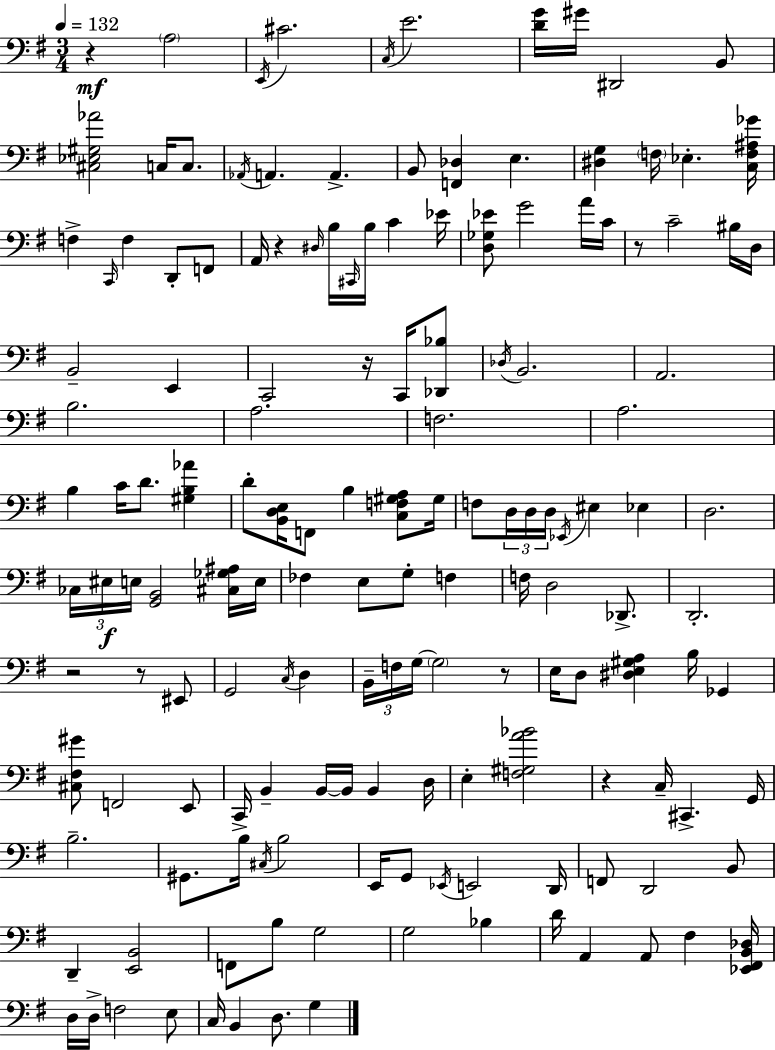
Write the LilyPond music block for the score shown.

{
  \clef bass
  \numericTimeSignature
  \time 3/4
  \key e \minor
  \tempo 4 = 132
  r4\mf \parenthesize a2 | \acciaccatura { e,16 } cis'2. | \acciaccatura { c16 } e'2. | <d' g'>16 gis'16 dis,2 b,8 | \break <cis ees gis aes'>2 c16 c8. | \acciaccatura { aes,16 } a,4. a,4.-> | b,8 <f, des>4 e4. | <dis g>4 \parenthesize f16 ees4.-. <c f ais ges'>16 | \break f4-> \grace { c,16 } f4 d,8-. f,8 | a,16 r4 \grace { dis16 } b16 \grace { cis,16 } b16 c'4 ees'16 | <d ges ees'>8 g'2 a'16 c'16 | r8 c'2-- bis16 d16 | \break b,2-- e,4 | c,2 r16 c,16 <des, bes>8 | \acciaccatura { des16 } b,2. | a,2. | \break b2. | a2. | f2. | a2. | \break b4 c'16 d'8. <gis b aes'>4 | d'8-. <b, d e>16 f,8 b4 <c f gis a>8 gis16 | f8 \tuplet 3/2 { d16 d16 d16 } \acciaccatura { ees,16 } eis4 ees4 | d2. | \break \tuplet 3/2 { ces16 eis16\f e16 } <g, b,>2 <cis ges ais>16 e16 | fes4 e8 g8-. f4 | f16 d2 des,8.-> | d,2.-. | \break r2 r8 eis,8 | g,2 \acciaccatura { c16 } d4 | \tuplet 3/2 { b,16-- f16 g16~ } \parenthesize g2 r8 | e16 d8 <dis e gis a>4 b16 ges,4 | \break <cis fis gis'>8 f,2 e,8 | c,16-> b,4-- b,16~ b,16 b,4 d16 | e4-. <f gis a' bes'>2 | r4 c16-- cis,4.-> g,16 | \break b2.-- | gis,8. b16 \acciaccatura { cis16 } b2 | e,16 g,8 \acciaccatura { ees,16 } e,2 d,16 | f,8 d,2 b,8 | \break d,4-- <e, b,>2 | f,8 b8 g2 | g2 bes4 | d'16 a,4 a,8 fis4 <ees, fis, b, des>16 | \break d16 d16-> f2 e8 | c16 b,4 d8. g4 | \bar "|."
}